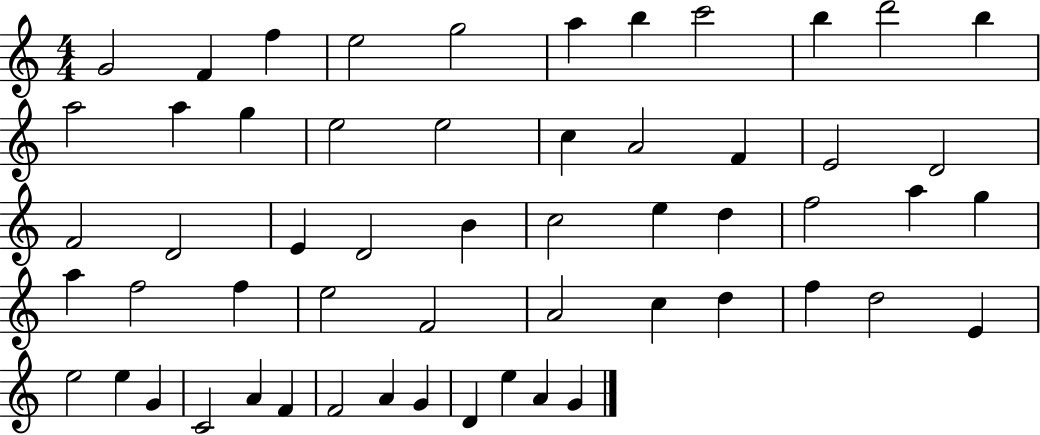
{
  \clef treble
  \numericTimeSignature
  \time 4/4
  \key c \major
  g'2 f'4 f''4 | e''2 g''2 | a''4 b''4 c'''2 | b''4 d'''2 b''4 | \break a''2 a''4 g''4 | e''2 e''2 | c''4 a'2 f'4 | e'2 d'2 | \break f'2 d'2 | e'4 d'2 b'4 | c''2 e''4 d''4 | f''2 a''4 g''4 | \break a''4 f''2 f''4 | e''2 f'2 | a'2 c''4 d''4 | f''4 d''2 e'4 | \break e''2 e''4 g'4 | c'2 a'4 f'4 | f'2 a'4 g'4 | d'4 e''4 a'4 g'4 | \break \bar "|."
}